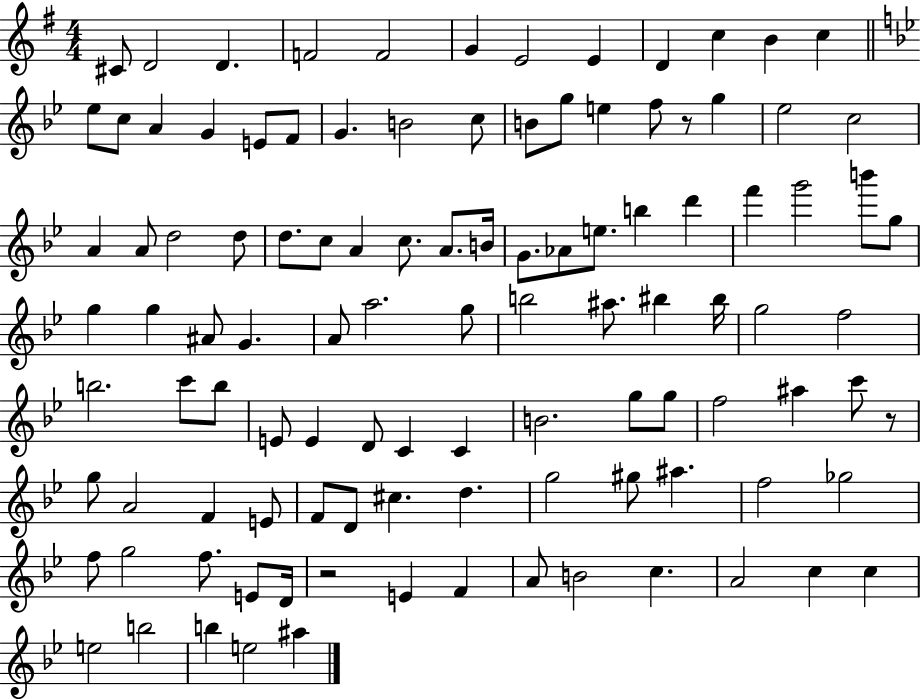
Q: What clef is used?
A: treble